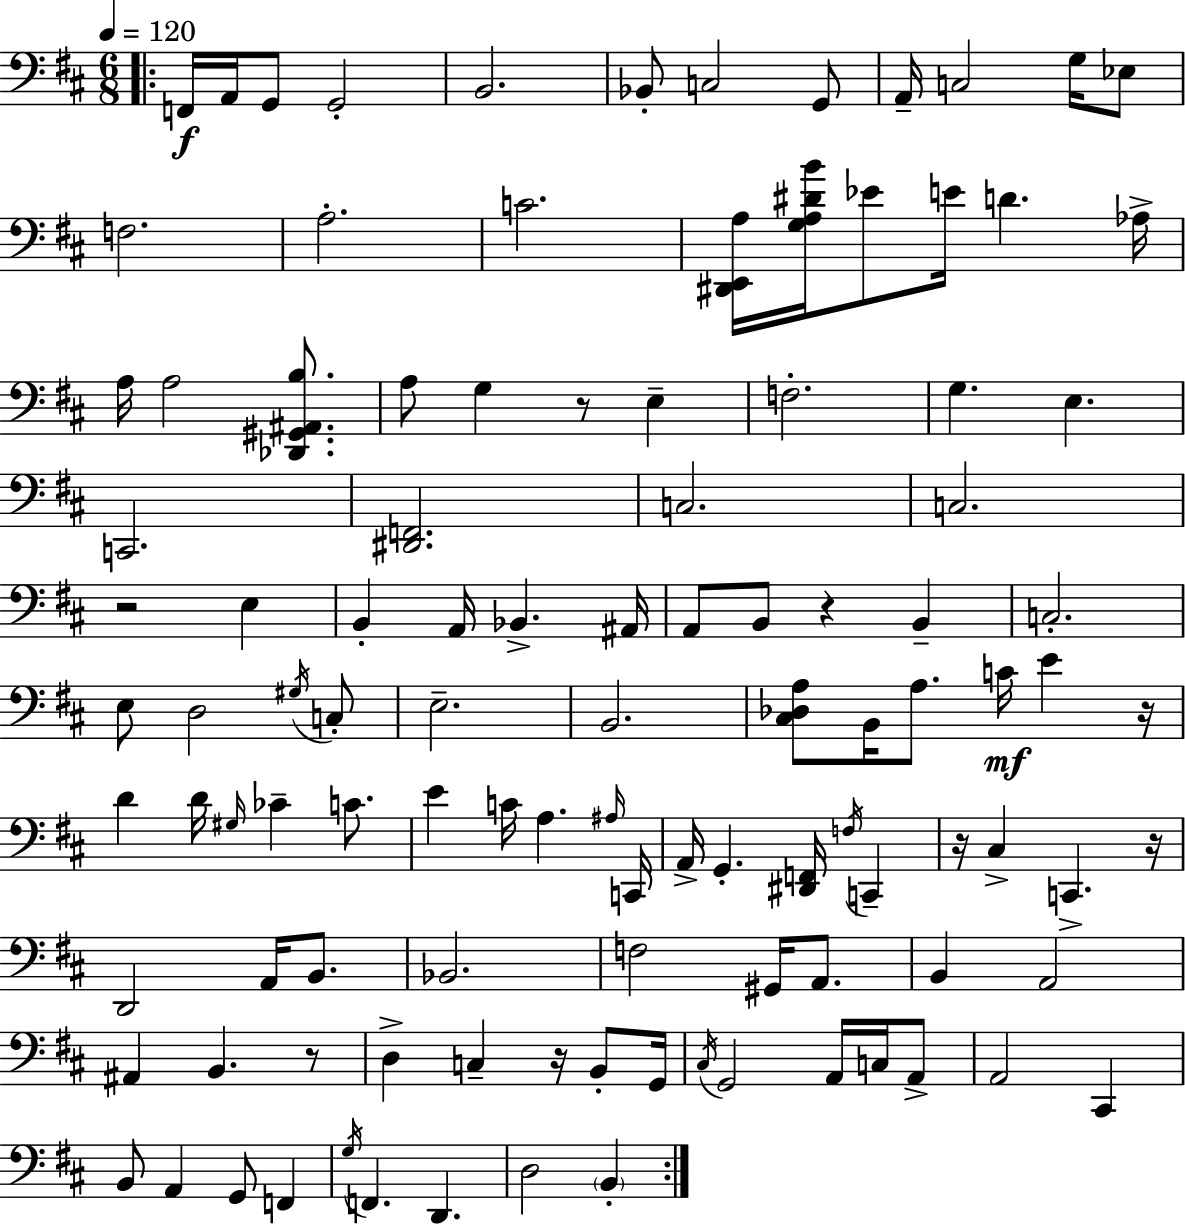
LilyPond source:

{
  \clef bass
  \numericTimeSignature
  \time 6/8
  \key d \major
  \tempo 4 = 120
  \repeat volta 2 { \bar ".|:" f,16\f a,16 g,8 g,2-. | b,2. | bes,8-. c2 g,8 | a,16-- c2 g16 ees8 | \break f2. | a2.-. | c'2. | <dis, e, a>16 <g a dis' b'>16 ees'8 e'16 d'4. aes16-> | \break a16 a2 <des, gis, ais, b>8. | a8 g4 r8 e4-- | f2.-. | g4. e4. | \break c,2. | <dis, f,>2. | c2. | c2. | \break r2 e4 | b,4-. a,16 bes,4.-> ais,16 | a,8 b,8 r4 b,4-- | c2.-. | \break e8 d2 \acciaccatura { gis16 } c8-. | e2.-- | b,2. | <cis des a>8 b,16 a8. c'16\mf e'4 r16 | \break d'4 d'16 \grace { gis16 } ces'4-- c'8. | e'4 c'16 a4. \grace { ais16 } c,16 | a,16-> g,4.-. <dis, f,>16 \acciaccatura { f16 } c,4-- | r16 cis4-> c,4.-> r16 | \break d,2 a,16 b,8. | bes,2. | f2 gis,16 a,8. | b,4 a,2 | \break ais,4 b,4. r8 | d4-> c4-- r16 b,8-. g,16 | \acciaccatura { cis16 } g,2 a,16 c16 a,8-> | a,2 cis,4 | \break b,8 a,4 g,8 f,4 | \acciaccatura { g16 } f,4. d,4. | d2 \parenthesize b,4-. | }
}